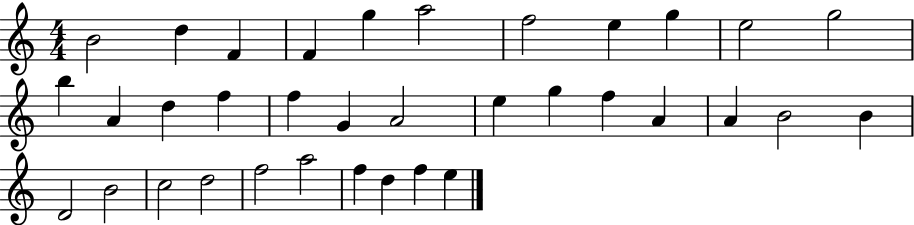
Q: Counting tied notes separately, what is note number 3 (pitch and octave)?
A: F4